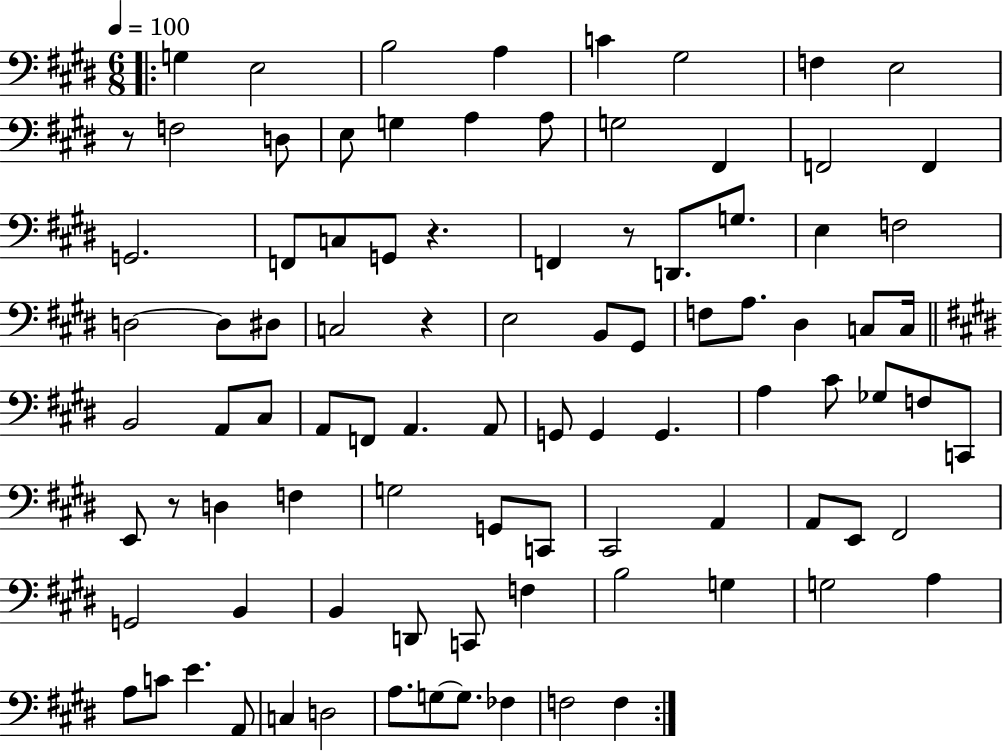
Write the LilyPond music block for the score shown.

{
  \clef bass
  \numericTimeSignature
  \time 6/8
  \key e \major
  \tempo 4 = 100
  \repeat volta 2 { \bar ".|:" g4 e2 | b2 a4 | c'4 gis2 | f4 e2 | \break r8 f2 d8 | e8 g4 a4 a8 | g2 fis,4 | f,2 f,4 | \break g,2. | f,8 c8 g,8 r4. | f,4 r8 d,8. g8. | e4 f2 | \break d2~ d8 dis8 | c2 r4 | e2 b,8 gis,8 | f8 a8. dis4 c8 c16 | \break \bar "||" \break \key e \major b,2 a,8 cis8 | a,8 f,8 a,4. a,8 | g,8 g,4 g,4. | a4 cis'8 ges8 f8 c,8 | \break e,8 r8 d4 f4 | g2 g,8 c,8 | cis,2 a,4 | a,8 e,8 fis,2 | \break g,2 b,4 | b,4 d,8 c,8 f4 | b2 g4 | g2 a4 | \break a8 c'8 e'4. a,8 | c4 d2 | a8. g8~ g8. fes4 | f2 f4 | \break }
}